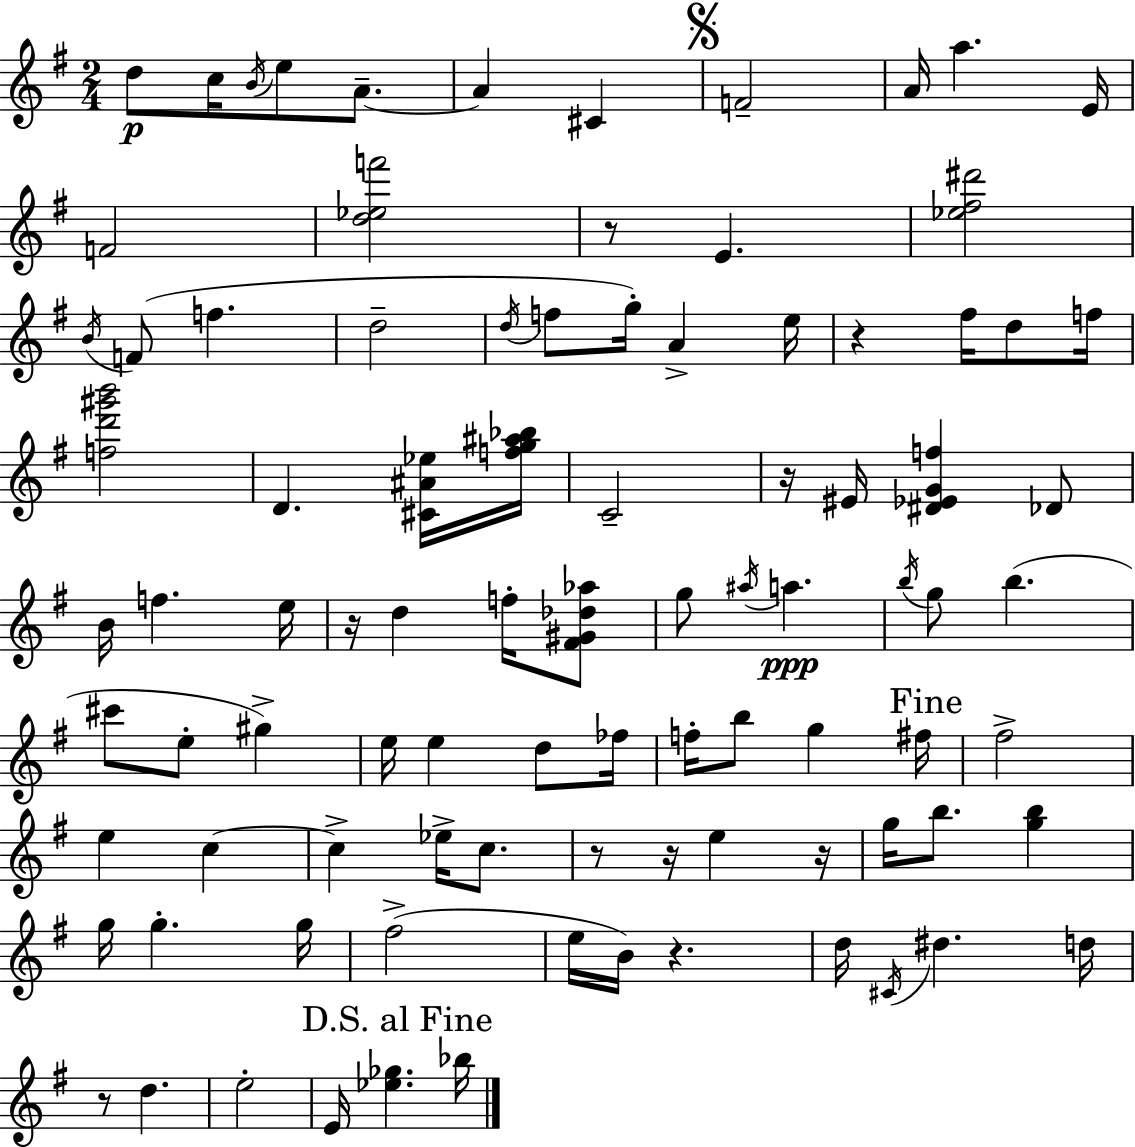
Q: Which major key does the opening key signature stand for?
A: G major